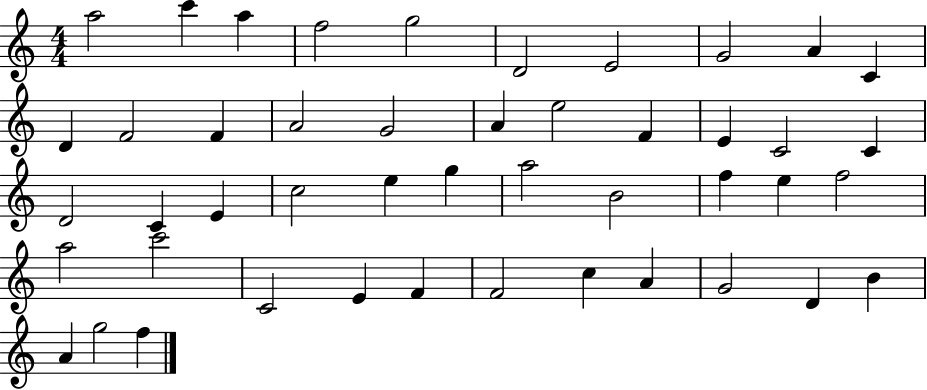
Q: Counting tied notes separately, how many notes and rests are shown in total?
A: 46